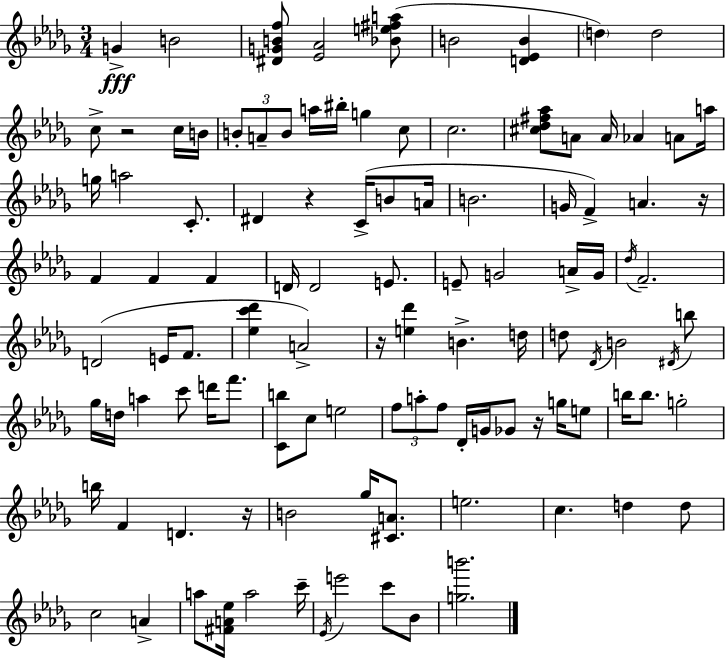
G4/q B4/h [D#4,G4,B4,F5]/e [Eb4,Ab4]/h [Bb4,E5,F#5,A5]/e B4/h [D4,Eb4,B4]/q D5/q D5/h C5/e R/h C5/s B4/s 3(B4/e A4/e B4/e) A5/s B#5/s G5/q C5/e C5/h. [C#5,Db5,F#5,Ab5]/e A4/e A4/s Ab4/q A4/e A5/s G5/s A5/h C4/e. D#4/q R/q C4/s B4/e A4/s B4/h. G4/s F4/q A4/q. R/s F4/q F4/q F4/q D4/s D4/h E4/e. E4/e G4/h A4/s G4/s {Db5/s} F4/h. D4/h E4/s F4/e. [Eb5,C6,Db6]/q A4/h R/s [E5,Db6]/q B4/q. D5/s D5/e {Db4/s} B4/h {D#4/s} B5/e Gb5/s D5/s A5/q C6/e D6/s F6/e. [C4,B5]/e C5/e E5/h 3(F5/e A5/e F5/e) Db4/s G4/s Gb4/e R/s G5/s E5/e B5/s B5/e. G5/h B5/s F4/q D4/q. R/s B4/h Gb5/s [C#4,A4]/e. E5/h. C5/q. D5/q D5/e C5/h A4/q A5/e [F#4,A4,Eb5]/s A5/h C6/s {Eb4/s} E6/h C6/e Bb4/e [G5,B6]/h.